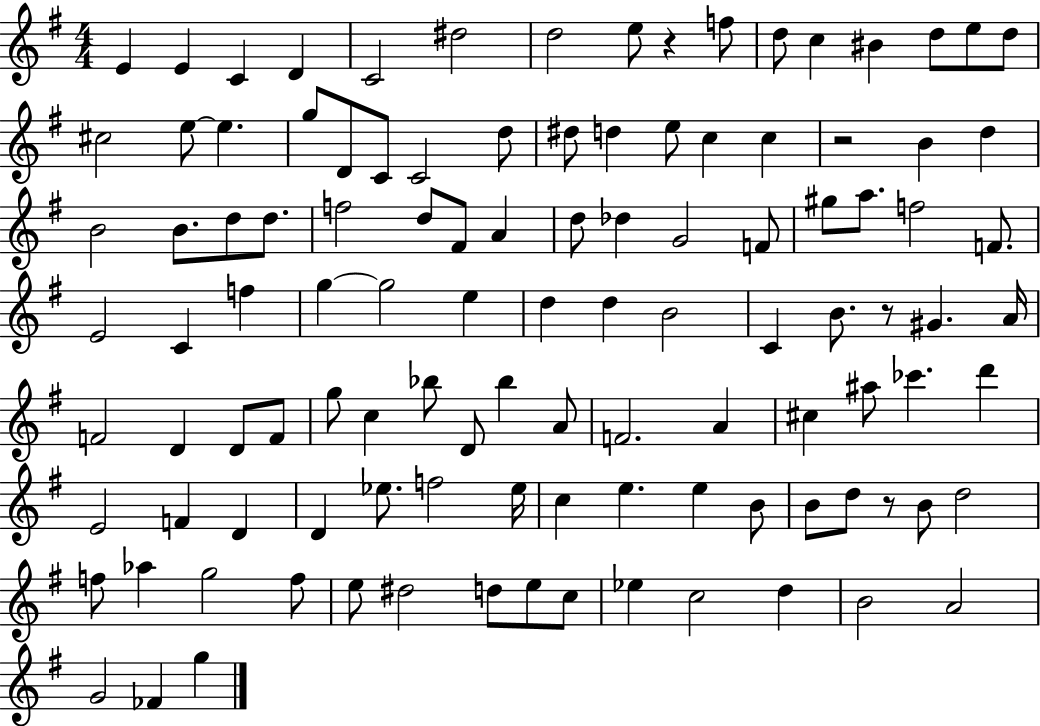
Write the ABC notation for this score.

X:1
T:
M:4/4
L:1/8
K:G
E2 E2 C2 D2 | C4 ^d4 | d4 e z2 =f | d c2 ^B2 d e d |
^c4 e- e3 | g D C C4 d | ^d =d2 e c2 c2 | z4 B2 d2 |
B4 B3/2 d d3/2 | =f4 d ^F A2 | d _d2 G4 =F | ^g a3/2 =f4 =F3/2 |
E4 C2 =f2 | g2- g4 e2 | d2 d2 B4 | C2 B3/2 z ^G3 A/2 |
=F4 D2 D =F | g c2 _b D _b2 A | =F6 A2 | ^c2 ^a _c'3 d'2 |
E4 =F2 D2 | D2 _e3/2 =f4 _e/2 | c2 e3 e2 B | B d z B d4 |
=f _a2 g4 =f | e ^d4 =d e c | _e2 c4 d2 | B4 A4 |
G4 _F2 g2 |]